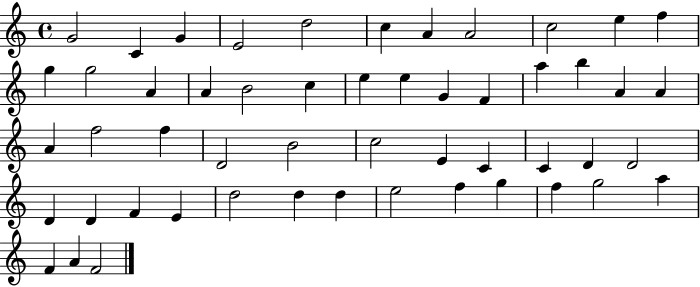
X:1
T:
M:C
L:1/8
K:C
G4 C2 G2 | E4 d4 | c2 A2 A4 | c4 e2 f2 |
g2 g4 A2 | A2 B4 c2 | e2 e2 G2 F2 | a2 b2 A2 A2 |
A2 f4 f2 | D4 B4 | c4 E2 C2 | C2 D2 D4 |
D2 D2 F2 E2 | d4 d2 d2 | e4 f2 g2 | f2 g4 a2 |
F2 A2 F4 |]